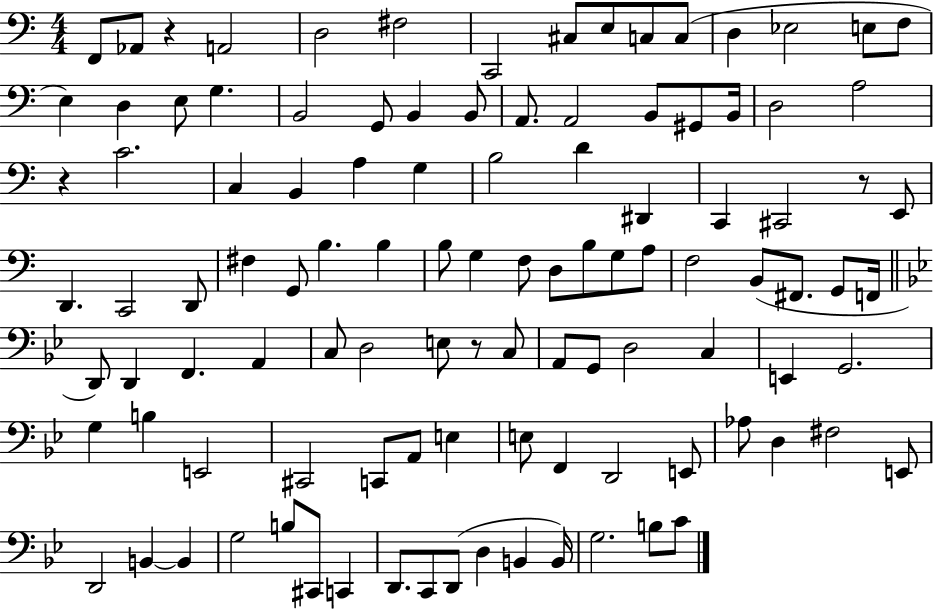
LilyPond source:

{
  \clef bass
  \numericTimeSignature
  \time 4/4
  \key c \major
  f,8 aes,8 r4 a,2 | d2 fis2 | c,2 cis8 e8 c8 c8( | d4 ees2 e8 f8 | \break e4) d4 e8 g4. | b,2 g,8 b,4 b,8 | a,8. a,2 b,8 gis,8 b,16 | d2 a2 | \break r4 c'2. | c4 b,4 a4 g4 | b2 d'4 dis,4 | c,4 cis,2 r8 e,8 | \break d,4. c,2 d,8 | fis4 g,8 b4. b4 | b8 g4 f8 d8 b8 g8 a8 | f2 b,8( fis,8. g,8 f,16 | \break \bar "||" \break \key g \minor d,8) d,4 f,4. a,4 | c8 d2 e8 r8 c8 | a,8 g,8 d2 c4 | e,4 g,2. | \break g4 b4 e,2 | cis,2 c,8 a,8 e4 | e8 f,4 d,2 e,8 | aes8 d4 fis2 e,8 | \break d,2 b,4~ b,4 | g2 b8 cis,8 c,4 | d,8. c,8 d,8( d4 b,4 b,16) | g2. b8 c'8 | \break \bar "|."
}